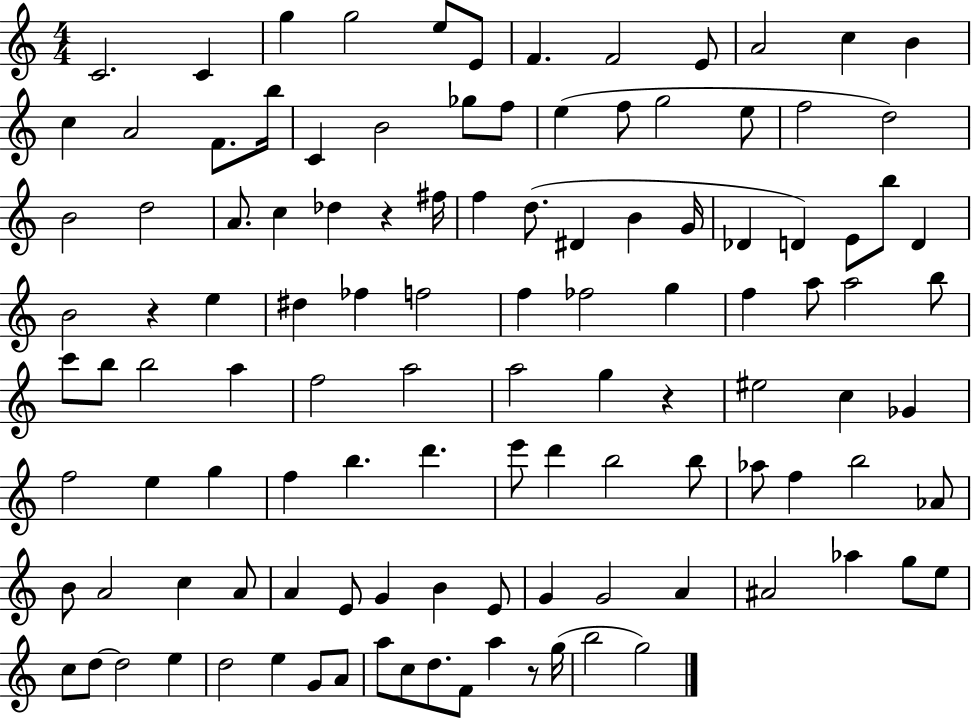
X:1
T:
M:4/4
L:1/8
K:C
C6 C2 | g2 g4 e E | F3 F4 E | A4 c2 B2 |
c2 A4 F3/2 b/2 | C2 B4 _g f | (e2 f g4 e | f4 d4) |
B4 d4 | A3/2 c2 _d2 z2 ^f/2 | f2 (d3/2 ^D2 B2 G/2 | _D2 =D2) E b =D2 |
B4 z2 e2 | ^d2 _f2 =f4 | f2 _f4 g2 | f2 a a4 b |
c' b b4 a2 | f4 a4 | a4 g2 z2 | ^e4 c2 _G2 |
f4 e2 g2 | f2 b3 d'3 | e' d'2 b4 b | _a f2 b4 _A |
B A4 c2 A | A2 E G2 B2 E | G2 G4 A2 | ^A4 _a2 g e |
c d- d4 e2 | d4 e2 G A | a c d3/2 F a2 z (g/2 | b4 g4) |]